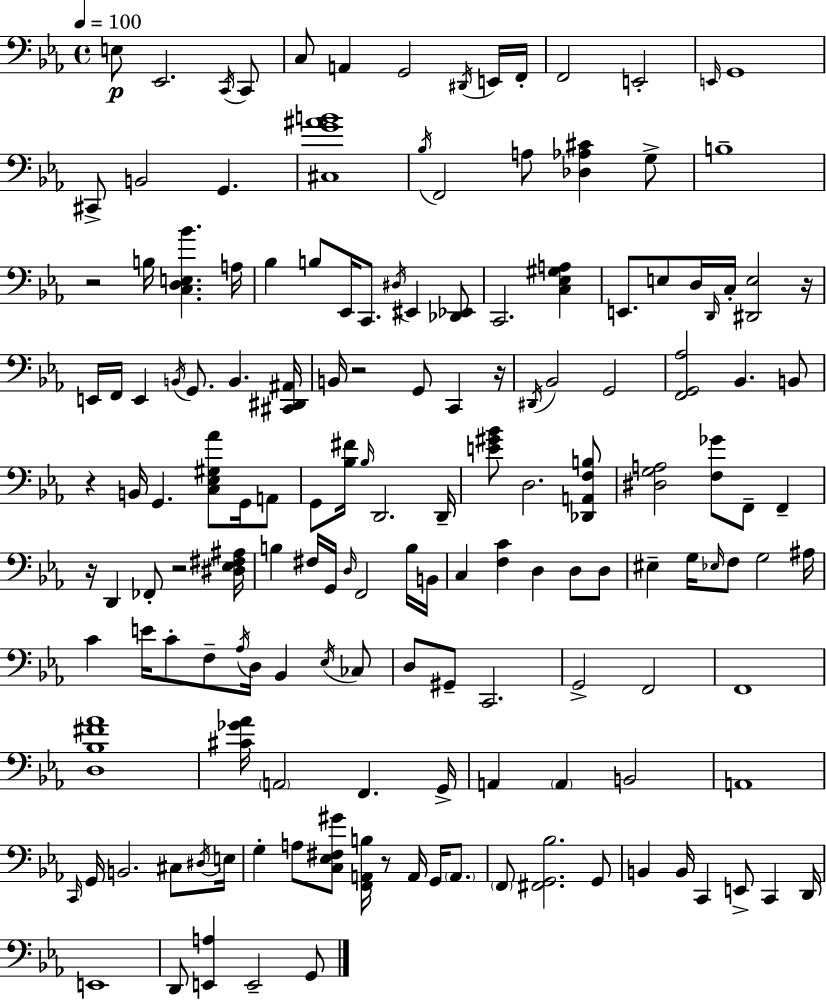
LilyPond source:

{
  \clef bass
  \time 4/4
  \defaultTimeSignature
  \key ees \major
  \tempo 4 = 100
  e8\p ees,2. \acciaccatura { c,16 } c,8 | c8 a,4 g,2 \acciaccatura { dis,16 } e,16 f,16-. | f,2 e,2-. | \grace { e,16 } g,1 | \break cis,8-> b,2 g,4. | <cis g' ais' b'>1 | \acciaccatura { bes16 } f,2 a8 <des aes cis'>4 g8-> | b1-- | \break r2 b16 <c d e bes'>4. a16 | bes4 b8 ees,16 c,8. \acciaccatura { dis16 } eis,4 <des, ees,>8 | c,2. <c ees gis a>4 | e,8. e8 d16 \grace { d,16 } c16-. <dis, e>2 r16 | \break e,16 f,16 e,4 \acciaccatura { b,16 } g,8. b,4. <cis, dis, ais,>16 | b,16 r2 g,8 c,4 r16 | \acciaccatura { dis,16 } bes,2 g,2 | <f, g, aes>2 bes,4. b,8 | \break r4 b,16 g,4. <c ees gis aes'>8 g,16 a,8 | g,8 <bes fis'>16 \grace { bes16 } d,2. d,16-- | <e' gis' bes'>8 d2. <des, a, f b>8 | <dis g a>2 <f ges'>8 f,8-- f,4-- | \break r16 d,4 fes,8-. r2 <dis ees fis ais>16 | b4 fis16 g,16 \grace { d16 } f,2 b16 b,16 | c4 <f c'>4 d4 d8 d8 | eis4-- g16 \grace { ees16 } f8 g2 ais16 | \break c'4 e'16 c'8-. f8-- \acciaccatura { aes16 } d16 bes,4 \acciaccatura { ees16 } ces8 | d8 gis,8-- c,2. | g,2-> f,2 | f,1 | \break <d bes fis' aes'>1 | <cis' ges' aes'>16 \parenthesize a,2 f,4. g,16-> | a,4 \parenthesize a,4 b,2 | a,1 | \break \grace { c,16 } g,16 b,2. cis8 \acciaccatura { dis16 } e16 | g4-. a8 <c ees fis gis'>8 <f, a, b>16 r8 a,16 g,16 \parenthesize a,8. | \parenthesize f,8 <fis, g, bes>2. g,8 | b,4 b,16 c,4 e,8-> c,4 d,16 | \break e,1 | d,8 <e, a>4 e,2-- g,8 | \bar "|."
}